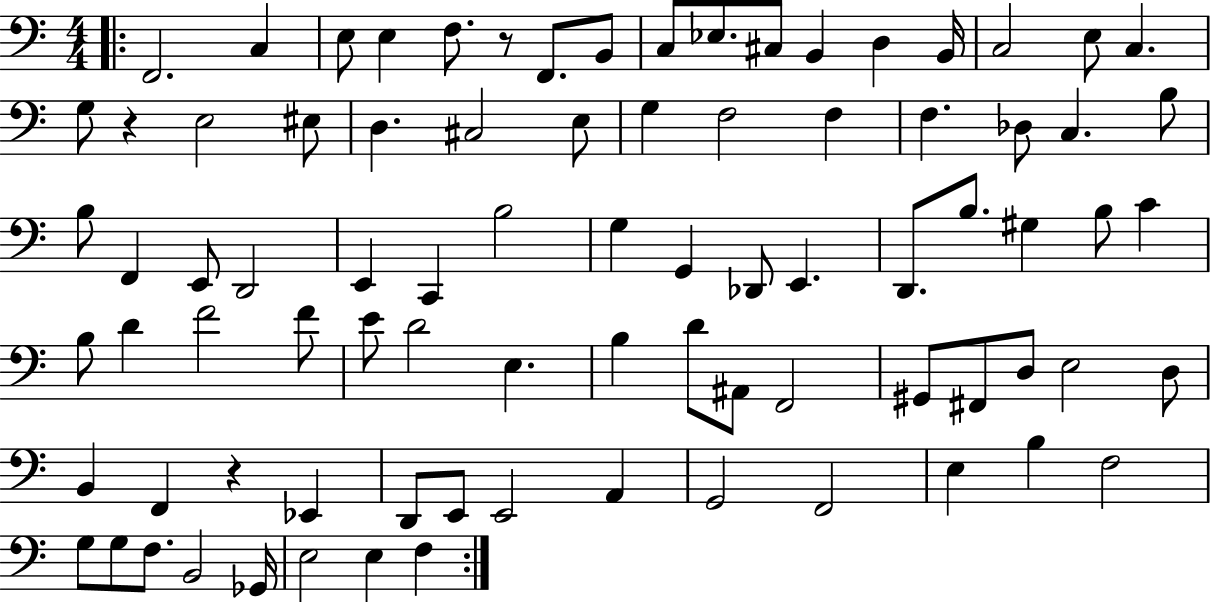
X:1
T:
M:4/4
L:1/8
K:C clef=bass
|: F,,6 C,2 | E, E,2 F,3/2 z F,,3/2 B,, | C, _E,3/2 ^C, B,,2 D,2 B,,/2 | C,4 E, C,3 |
G, z2 E,4 ^E, | D,3 ^C,4 E, | G,2 F,4 F,2 | F,3 _D, C,3 B, |
B, F,,2 E,, D,,4 | E,,2 C,,2 B,4 | G,2 G,,2 _D,, E,,3 | D,,3/2 B,3/2 ^G,2 B, C2 |
B, D2 F4 F | E D4 E,3 | B,2 D ^A,, F,,4 | ^G,, ^F,, D, E,4 D, |
B,,2 F,,2 z2 _E,,2 | D,, E,, E,,4 A,,2 | G,,4 F,,4 | E,2 B,2 F,4 |
G, G, F,3/2 B,,4 _G,,/2 | E,4 E,2 F,2 :|